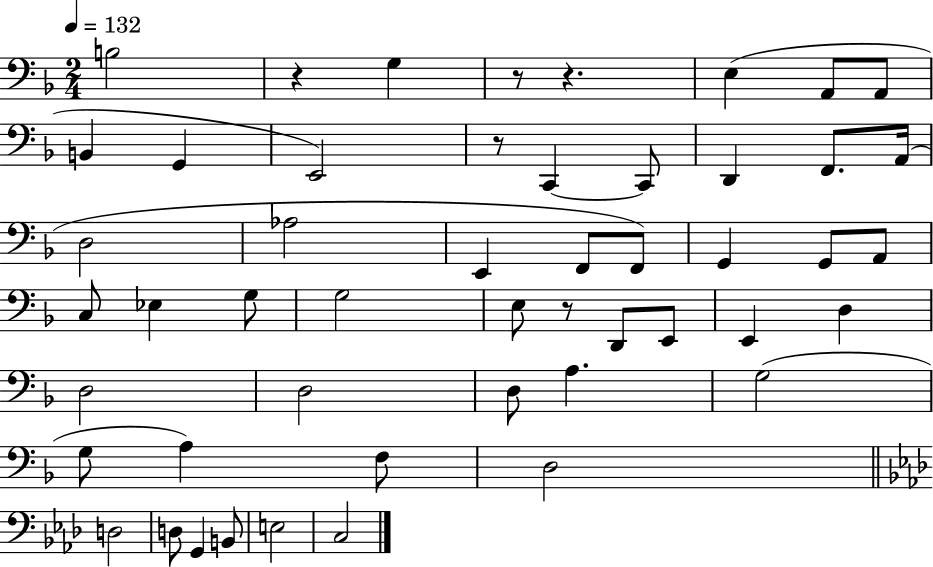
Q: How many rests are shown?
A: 5